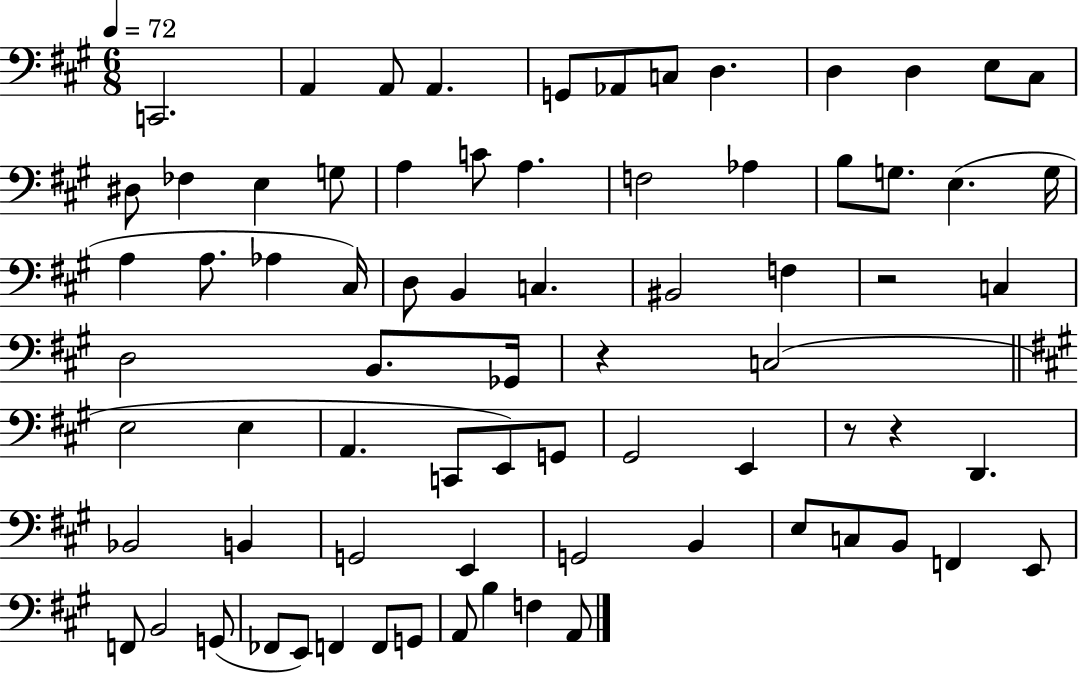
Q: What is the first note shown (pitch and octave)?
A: C2